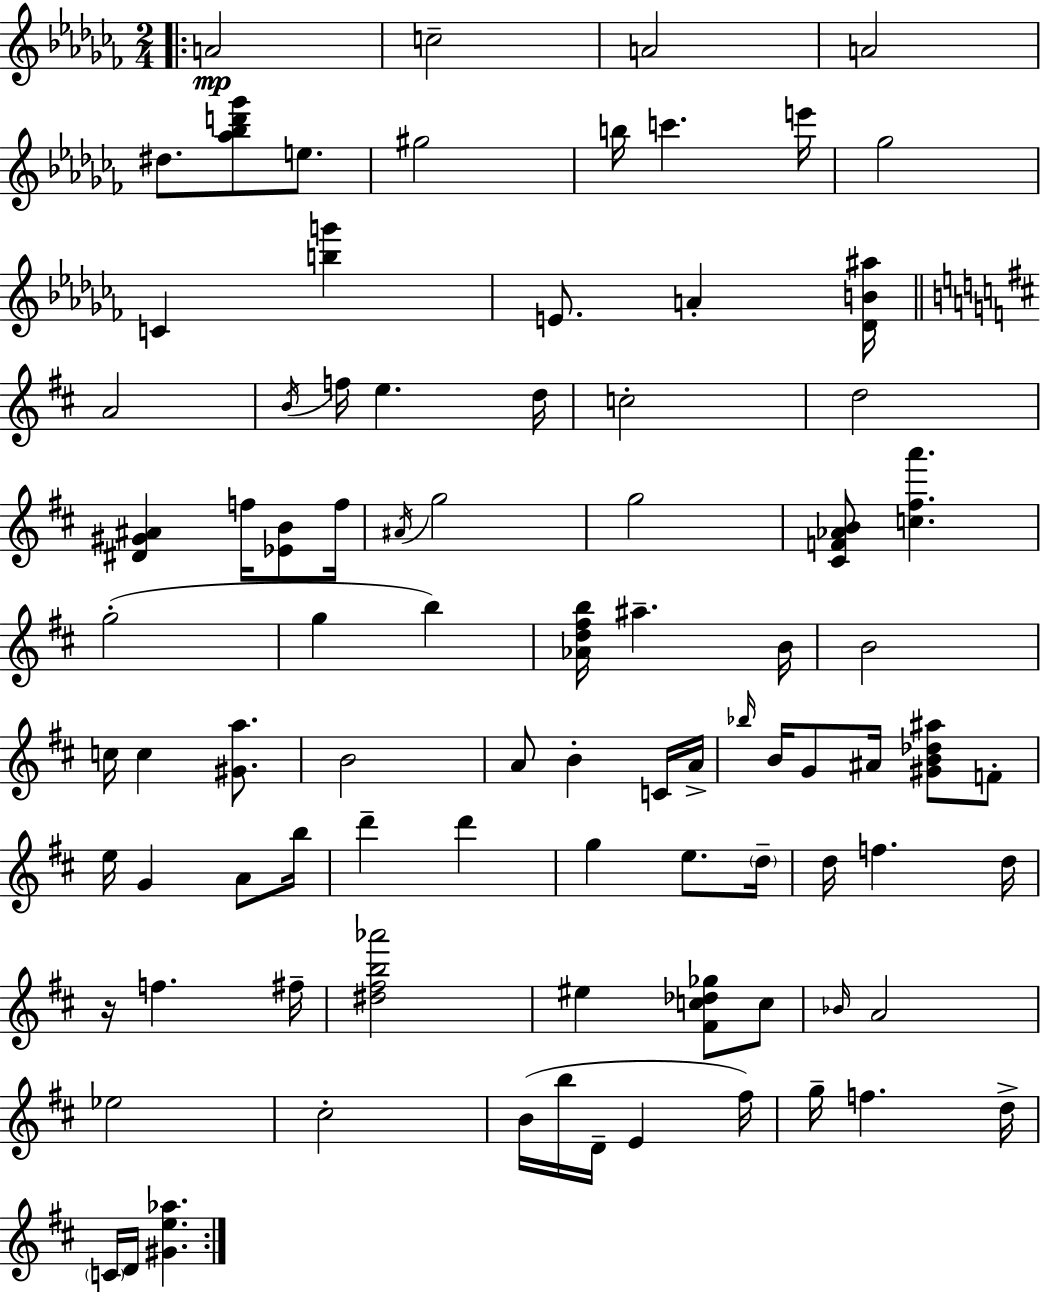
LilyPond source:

{
  \clef treble
  \numericTimeSignature
  \time 2/4
  \key aes \minor
  \repeat volta 2 { \bar ".|:" a'2\mp | c''2-- | a'2 | a'2 | \break dis''8. <aes'' bes'' d''' ges'''>8 e''8. | gis''2 | b''16 c'''4. e'''16 | ges''2 | \break c'4 <b'' g'''>4 | e'8. a'4-. <des' b' ais''>16 | \bar "||" \break \key d \major a'2 | \acciaccatura { b'16 } f''16 e''4. d''16 | c''2-. | d''2 | \break <dis' gis' ais'>4 f''16 <ees' b'>8 f''16 | \acciaccatura { ais'16 } g''2 | g''2 | <cis' f' aes' b'>8 <c'' fis'' a'''>4. | \break g''2-.( | g''4 b''4) | <aes' d'' fis'' b''>16 ais''4.-- b'16 | b'2 | \break c''16 c''4 <gis' a''>8. | b'2 | a'8 b'4-. c'16 a'16-> | \grace { bes''16 } b'16 g'8 ais'16 <gis' b' des'' ais''>8 f'8-. | \break e''16 g'4 a'8 b''16 | d'''4-- d'''4 | g''4 e''8. \parenthesize d''16-- | d''16 f''4. d''16 | \break r16 f''4. fis''16-- | <dis'' fis'' b'' aes'''>2 | eis''4 <fis' c'' des'' ges''>8 c''8 | \grace { bes'16 } a'2 | \break ees''2 | cis''2-. | b'16( b''16 d'16-- e'4 fis''16) | g''16-- f''4. d''16-> | \break \parenthesize c'16 d'16 <gis' e'' aes''>4. | }
}